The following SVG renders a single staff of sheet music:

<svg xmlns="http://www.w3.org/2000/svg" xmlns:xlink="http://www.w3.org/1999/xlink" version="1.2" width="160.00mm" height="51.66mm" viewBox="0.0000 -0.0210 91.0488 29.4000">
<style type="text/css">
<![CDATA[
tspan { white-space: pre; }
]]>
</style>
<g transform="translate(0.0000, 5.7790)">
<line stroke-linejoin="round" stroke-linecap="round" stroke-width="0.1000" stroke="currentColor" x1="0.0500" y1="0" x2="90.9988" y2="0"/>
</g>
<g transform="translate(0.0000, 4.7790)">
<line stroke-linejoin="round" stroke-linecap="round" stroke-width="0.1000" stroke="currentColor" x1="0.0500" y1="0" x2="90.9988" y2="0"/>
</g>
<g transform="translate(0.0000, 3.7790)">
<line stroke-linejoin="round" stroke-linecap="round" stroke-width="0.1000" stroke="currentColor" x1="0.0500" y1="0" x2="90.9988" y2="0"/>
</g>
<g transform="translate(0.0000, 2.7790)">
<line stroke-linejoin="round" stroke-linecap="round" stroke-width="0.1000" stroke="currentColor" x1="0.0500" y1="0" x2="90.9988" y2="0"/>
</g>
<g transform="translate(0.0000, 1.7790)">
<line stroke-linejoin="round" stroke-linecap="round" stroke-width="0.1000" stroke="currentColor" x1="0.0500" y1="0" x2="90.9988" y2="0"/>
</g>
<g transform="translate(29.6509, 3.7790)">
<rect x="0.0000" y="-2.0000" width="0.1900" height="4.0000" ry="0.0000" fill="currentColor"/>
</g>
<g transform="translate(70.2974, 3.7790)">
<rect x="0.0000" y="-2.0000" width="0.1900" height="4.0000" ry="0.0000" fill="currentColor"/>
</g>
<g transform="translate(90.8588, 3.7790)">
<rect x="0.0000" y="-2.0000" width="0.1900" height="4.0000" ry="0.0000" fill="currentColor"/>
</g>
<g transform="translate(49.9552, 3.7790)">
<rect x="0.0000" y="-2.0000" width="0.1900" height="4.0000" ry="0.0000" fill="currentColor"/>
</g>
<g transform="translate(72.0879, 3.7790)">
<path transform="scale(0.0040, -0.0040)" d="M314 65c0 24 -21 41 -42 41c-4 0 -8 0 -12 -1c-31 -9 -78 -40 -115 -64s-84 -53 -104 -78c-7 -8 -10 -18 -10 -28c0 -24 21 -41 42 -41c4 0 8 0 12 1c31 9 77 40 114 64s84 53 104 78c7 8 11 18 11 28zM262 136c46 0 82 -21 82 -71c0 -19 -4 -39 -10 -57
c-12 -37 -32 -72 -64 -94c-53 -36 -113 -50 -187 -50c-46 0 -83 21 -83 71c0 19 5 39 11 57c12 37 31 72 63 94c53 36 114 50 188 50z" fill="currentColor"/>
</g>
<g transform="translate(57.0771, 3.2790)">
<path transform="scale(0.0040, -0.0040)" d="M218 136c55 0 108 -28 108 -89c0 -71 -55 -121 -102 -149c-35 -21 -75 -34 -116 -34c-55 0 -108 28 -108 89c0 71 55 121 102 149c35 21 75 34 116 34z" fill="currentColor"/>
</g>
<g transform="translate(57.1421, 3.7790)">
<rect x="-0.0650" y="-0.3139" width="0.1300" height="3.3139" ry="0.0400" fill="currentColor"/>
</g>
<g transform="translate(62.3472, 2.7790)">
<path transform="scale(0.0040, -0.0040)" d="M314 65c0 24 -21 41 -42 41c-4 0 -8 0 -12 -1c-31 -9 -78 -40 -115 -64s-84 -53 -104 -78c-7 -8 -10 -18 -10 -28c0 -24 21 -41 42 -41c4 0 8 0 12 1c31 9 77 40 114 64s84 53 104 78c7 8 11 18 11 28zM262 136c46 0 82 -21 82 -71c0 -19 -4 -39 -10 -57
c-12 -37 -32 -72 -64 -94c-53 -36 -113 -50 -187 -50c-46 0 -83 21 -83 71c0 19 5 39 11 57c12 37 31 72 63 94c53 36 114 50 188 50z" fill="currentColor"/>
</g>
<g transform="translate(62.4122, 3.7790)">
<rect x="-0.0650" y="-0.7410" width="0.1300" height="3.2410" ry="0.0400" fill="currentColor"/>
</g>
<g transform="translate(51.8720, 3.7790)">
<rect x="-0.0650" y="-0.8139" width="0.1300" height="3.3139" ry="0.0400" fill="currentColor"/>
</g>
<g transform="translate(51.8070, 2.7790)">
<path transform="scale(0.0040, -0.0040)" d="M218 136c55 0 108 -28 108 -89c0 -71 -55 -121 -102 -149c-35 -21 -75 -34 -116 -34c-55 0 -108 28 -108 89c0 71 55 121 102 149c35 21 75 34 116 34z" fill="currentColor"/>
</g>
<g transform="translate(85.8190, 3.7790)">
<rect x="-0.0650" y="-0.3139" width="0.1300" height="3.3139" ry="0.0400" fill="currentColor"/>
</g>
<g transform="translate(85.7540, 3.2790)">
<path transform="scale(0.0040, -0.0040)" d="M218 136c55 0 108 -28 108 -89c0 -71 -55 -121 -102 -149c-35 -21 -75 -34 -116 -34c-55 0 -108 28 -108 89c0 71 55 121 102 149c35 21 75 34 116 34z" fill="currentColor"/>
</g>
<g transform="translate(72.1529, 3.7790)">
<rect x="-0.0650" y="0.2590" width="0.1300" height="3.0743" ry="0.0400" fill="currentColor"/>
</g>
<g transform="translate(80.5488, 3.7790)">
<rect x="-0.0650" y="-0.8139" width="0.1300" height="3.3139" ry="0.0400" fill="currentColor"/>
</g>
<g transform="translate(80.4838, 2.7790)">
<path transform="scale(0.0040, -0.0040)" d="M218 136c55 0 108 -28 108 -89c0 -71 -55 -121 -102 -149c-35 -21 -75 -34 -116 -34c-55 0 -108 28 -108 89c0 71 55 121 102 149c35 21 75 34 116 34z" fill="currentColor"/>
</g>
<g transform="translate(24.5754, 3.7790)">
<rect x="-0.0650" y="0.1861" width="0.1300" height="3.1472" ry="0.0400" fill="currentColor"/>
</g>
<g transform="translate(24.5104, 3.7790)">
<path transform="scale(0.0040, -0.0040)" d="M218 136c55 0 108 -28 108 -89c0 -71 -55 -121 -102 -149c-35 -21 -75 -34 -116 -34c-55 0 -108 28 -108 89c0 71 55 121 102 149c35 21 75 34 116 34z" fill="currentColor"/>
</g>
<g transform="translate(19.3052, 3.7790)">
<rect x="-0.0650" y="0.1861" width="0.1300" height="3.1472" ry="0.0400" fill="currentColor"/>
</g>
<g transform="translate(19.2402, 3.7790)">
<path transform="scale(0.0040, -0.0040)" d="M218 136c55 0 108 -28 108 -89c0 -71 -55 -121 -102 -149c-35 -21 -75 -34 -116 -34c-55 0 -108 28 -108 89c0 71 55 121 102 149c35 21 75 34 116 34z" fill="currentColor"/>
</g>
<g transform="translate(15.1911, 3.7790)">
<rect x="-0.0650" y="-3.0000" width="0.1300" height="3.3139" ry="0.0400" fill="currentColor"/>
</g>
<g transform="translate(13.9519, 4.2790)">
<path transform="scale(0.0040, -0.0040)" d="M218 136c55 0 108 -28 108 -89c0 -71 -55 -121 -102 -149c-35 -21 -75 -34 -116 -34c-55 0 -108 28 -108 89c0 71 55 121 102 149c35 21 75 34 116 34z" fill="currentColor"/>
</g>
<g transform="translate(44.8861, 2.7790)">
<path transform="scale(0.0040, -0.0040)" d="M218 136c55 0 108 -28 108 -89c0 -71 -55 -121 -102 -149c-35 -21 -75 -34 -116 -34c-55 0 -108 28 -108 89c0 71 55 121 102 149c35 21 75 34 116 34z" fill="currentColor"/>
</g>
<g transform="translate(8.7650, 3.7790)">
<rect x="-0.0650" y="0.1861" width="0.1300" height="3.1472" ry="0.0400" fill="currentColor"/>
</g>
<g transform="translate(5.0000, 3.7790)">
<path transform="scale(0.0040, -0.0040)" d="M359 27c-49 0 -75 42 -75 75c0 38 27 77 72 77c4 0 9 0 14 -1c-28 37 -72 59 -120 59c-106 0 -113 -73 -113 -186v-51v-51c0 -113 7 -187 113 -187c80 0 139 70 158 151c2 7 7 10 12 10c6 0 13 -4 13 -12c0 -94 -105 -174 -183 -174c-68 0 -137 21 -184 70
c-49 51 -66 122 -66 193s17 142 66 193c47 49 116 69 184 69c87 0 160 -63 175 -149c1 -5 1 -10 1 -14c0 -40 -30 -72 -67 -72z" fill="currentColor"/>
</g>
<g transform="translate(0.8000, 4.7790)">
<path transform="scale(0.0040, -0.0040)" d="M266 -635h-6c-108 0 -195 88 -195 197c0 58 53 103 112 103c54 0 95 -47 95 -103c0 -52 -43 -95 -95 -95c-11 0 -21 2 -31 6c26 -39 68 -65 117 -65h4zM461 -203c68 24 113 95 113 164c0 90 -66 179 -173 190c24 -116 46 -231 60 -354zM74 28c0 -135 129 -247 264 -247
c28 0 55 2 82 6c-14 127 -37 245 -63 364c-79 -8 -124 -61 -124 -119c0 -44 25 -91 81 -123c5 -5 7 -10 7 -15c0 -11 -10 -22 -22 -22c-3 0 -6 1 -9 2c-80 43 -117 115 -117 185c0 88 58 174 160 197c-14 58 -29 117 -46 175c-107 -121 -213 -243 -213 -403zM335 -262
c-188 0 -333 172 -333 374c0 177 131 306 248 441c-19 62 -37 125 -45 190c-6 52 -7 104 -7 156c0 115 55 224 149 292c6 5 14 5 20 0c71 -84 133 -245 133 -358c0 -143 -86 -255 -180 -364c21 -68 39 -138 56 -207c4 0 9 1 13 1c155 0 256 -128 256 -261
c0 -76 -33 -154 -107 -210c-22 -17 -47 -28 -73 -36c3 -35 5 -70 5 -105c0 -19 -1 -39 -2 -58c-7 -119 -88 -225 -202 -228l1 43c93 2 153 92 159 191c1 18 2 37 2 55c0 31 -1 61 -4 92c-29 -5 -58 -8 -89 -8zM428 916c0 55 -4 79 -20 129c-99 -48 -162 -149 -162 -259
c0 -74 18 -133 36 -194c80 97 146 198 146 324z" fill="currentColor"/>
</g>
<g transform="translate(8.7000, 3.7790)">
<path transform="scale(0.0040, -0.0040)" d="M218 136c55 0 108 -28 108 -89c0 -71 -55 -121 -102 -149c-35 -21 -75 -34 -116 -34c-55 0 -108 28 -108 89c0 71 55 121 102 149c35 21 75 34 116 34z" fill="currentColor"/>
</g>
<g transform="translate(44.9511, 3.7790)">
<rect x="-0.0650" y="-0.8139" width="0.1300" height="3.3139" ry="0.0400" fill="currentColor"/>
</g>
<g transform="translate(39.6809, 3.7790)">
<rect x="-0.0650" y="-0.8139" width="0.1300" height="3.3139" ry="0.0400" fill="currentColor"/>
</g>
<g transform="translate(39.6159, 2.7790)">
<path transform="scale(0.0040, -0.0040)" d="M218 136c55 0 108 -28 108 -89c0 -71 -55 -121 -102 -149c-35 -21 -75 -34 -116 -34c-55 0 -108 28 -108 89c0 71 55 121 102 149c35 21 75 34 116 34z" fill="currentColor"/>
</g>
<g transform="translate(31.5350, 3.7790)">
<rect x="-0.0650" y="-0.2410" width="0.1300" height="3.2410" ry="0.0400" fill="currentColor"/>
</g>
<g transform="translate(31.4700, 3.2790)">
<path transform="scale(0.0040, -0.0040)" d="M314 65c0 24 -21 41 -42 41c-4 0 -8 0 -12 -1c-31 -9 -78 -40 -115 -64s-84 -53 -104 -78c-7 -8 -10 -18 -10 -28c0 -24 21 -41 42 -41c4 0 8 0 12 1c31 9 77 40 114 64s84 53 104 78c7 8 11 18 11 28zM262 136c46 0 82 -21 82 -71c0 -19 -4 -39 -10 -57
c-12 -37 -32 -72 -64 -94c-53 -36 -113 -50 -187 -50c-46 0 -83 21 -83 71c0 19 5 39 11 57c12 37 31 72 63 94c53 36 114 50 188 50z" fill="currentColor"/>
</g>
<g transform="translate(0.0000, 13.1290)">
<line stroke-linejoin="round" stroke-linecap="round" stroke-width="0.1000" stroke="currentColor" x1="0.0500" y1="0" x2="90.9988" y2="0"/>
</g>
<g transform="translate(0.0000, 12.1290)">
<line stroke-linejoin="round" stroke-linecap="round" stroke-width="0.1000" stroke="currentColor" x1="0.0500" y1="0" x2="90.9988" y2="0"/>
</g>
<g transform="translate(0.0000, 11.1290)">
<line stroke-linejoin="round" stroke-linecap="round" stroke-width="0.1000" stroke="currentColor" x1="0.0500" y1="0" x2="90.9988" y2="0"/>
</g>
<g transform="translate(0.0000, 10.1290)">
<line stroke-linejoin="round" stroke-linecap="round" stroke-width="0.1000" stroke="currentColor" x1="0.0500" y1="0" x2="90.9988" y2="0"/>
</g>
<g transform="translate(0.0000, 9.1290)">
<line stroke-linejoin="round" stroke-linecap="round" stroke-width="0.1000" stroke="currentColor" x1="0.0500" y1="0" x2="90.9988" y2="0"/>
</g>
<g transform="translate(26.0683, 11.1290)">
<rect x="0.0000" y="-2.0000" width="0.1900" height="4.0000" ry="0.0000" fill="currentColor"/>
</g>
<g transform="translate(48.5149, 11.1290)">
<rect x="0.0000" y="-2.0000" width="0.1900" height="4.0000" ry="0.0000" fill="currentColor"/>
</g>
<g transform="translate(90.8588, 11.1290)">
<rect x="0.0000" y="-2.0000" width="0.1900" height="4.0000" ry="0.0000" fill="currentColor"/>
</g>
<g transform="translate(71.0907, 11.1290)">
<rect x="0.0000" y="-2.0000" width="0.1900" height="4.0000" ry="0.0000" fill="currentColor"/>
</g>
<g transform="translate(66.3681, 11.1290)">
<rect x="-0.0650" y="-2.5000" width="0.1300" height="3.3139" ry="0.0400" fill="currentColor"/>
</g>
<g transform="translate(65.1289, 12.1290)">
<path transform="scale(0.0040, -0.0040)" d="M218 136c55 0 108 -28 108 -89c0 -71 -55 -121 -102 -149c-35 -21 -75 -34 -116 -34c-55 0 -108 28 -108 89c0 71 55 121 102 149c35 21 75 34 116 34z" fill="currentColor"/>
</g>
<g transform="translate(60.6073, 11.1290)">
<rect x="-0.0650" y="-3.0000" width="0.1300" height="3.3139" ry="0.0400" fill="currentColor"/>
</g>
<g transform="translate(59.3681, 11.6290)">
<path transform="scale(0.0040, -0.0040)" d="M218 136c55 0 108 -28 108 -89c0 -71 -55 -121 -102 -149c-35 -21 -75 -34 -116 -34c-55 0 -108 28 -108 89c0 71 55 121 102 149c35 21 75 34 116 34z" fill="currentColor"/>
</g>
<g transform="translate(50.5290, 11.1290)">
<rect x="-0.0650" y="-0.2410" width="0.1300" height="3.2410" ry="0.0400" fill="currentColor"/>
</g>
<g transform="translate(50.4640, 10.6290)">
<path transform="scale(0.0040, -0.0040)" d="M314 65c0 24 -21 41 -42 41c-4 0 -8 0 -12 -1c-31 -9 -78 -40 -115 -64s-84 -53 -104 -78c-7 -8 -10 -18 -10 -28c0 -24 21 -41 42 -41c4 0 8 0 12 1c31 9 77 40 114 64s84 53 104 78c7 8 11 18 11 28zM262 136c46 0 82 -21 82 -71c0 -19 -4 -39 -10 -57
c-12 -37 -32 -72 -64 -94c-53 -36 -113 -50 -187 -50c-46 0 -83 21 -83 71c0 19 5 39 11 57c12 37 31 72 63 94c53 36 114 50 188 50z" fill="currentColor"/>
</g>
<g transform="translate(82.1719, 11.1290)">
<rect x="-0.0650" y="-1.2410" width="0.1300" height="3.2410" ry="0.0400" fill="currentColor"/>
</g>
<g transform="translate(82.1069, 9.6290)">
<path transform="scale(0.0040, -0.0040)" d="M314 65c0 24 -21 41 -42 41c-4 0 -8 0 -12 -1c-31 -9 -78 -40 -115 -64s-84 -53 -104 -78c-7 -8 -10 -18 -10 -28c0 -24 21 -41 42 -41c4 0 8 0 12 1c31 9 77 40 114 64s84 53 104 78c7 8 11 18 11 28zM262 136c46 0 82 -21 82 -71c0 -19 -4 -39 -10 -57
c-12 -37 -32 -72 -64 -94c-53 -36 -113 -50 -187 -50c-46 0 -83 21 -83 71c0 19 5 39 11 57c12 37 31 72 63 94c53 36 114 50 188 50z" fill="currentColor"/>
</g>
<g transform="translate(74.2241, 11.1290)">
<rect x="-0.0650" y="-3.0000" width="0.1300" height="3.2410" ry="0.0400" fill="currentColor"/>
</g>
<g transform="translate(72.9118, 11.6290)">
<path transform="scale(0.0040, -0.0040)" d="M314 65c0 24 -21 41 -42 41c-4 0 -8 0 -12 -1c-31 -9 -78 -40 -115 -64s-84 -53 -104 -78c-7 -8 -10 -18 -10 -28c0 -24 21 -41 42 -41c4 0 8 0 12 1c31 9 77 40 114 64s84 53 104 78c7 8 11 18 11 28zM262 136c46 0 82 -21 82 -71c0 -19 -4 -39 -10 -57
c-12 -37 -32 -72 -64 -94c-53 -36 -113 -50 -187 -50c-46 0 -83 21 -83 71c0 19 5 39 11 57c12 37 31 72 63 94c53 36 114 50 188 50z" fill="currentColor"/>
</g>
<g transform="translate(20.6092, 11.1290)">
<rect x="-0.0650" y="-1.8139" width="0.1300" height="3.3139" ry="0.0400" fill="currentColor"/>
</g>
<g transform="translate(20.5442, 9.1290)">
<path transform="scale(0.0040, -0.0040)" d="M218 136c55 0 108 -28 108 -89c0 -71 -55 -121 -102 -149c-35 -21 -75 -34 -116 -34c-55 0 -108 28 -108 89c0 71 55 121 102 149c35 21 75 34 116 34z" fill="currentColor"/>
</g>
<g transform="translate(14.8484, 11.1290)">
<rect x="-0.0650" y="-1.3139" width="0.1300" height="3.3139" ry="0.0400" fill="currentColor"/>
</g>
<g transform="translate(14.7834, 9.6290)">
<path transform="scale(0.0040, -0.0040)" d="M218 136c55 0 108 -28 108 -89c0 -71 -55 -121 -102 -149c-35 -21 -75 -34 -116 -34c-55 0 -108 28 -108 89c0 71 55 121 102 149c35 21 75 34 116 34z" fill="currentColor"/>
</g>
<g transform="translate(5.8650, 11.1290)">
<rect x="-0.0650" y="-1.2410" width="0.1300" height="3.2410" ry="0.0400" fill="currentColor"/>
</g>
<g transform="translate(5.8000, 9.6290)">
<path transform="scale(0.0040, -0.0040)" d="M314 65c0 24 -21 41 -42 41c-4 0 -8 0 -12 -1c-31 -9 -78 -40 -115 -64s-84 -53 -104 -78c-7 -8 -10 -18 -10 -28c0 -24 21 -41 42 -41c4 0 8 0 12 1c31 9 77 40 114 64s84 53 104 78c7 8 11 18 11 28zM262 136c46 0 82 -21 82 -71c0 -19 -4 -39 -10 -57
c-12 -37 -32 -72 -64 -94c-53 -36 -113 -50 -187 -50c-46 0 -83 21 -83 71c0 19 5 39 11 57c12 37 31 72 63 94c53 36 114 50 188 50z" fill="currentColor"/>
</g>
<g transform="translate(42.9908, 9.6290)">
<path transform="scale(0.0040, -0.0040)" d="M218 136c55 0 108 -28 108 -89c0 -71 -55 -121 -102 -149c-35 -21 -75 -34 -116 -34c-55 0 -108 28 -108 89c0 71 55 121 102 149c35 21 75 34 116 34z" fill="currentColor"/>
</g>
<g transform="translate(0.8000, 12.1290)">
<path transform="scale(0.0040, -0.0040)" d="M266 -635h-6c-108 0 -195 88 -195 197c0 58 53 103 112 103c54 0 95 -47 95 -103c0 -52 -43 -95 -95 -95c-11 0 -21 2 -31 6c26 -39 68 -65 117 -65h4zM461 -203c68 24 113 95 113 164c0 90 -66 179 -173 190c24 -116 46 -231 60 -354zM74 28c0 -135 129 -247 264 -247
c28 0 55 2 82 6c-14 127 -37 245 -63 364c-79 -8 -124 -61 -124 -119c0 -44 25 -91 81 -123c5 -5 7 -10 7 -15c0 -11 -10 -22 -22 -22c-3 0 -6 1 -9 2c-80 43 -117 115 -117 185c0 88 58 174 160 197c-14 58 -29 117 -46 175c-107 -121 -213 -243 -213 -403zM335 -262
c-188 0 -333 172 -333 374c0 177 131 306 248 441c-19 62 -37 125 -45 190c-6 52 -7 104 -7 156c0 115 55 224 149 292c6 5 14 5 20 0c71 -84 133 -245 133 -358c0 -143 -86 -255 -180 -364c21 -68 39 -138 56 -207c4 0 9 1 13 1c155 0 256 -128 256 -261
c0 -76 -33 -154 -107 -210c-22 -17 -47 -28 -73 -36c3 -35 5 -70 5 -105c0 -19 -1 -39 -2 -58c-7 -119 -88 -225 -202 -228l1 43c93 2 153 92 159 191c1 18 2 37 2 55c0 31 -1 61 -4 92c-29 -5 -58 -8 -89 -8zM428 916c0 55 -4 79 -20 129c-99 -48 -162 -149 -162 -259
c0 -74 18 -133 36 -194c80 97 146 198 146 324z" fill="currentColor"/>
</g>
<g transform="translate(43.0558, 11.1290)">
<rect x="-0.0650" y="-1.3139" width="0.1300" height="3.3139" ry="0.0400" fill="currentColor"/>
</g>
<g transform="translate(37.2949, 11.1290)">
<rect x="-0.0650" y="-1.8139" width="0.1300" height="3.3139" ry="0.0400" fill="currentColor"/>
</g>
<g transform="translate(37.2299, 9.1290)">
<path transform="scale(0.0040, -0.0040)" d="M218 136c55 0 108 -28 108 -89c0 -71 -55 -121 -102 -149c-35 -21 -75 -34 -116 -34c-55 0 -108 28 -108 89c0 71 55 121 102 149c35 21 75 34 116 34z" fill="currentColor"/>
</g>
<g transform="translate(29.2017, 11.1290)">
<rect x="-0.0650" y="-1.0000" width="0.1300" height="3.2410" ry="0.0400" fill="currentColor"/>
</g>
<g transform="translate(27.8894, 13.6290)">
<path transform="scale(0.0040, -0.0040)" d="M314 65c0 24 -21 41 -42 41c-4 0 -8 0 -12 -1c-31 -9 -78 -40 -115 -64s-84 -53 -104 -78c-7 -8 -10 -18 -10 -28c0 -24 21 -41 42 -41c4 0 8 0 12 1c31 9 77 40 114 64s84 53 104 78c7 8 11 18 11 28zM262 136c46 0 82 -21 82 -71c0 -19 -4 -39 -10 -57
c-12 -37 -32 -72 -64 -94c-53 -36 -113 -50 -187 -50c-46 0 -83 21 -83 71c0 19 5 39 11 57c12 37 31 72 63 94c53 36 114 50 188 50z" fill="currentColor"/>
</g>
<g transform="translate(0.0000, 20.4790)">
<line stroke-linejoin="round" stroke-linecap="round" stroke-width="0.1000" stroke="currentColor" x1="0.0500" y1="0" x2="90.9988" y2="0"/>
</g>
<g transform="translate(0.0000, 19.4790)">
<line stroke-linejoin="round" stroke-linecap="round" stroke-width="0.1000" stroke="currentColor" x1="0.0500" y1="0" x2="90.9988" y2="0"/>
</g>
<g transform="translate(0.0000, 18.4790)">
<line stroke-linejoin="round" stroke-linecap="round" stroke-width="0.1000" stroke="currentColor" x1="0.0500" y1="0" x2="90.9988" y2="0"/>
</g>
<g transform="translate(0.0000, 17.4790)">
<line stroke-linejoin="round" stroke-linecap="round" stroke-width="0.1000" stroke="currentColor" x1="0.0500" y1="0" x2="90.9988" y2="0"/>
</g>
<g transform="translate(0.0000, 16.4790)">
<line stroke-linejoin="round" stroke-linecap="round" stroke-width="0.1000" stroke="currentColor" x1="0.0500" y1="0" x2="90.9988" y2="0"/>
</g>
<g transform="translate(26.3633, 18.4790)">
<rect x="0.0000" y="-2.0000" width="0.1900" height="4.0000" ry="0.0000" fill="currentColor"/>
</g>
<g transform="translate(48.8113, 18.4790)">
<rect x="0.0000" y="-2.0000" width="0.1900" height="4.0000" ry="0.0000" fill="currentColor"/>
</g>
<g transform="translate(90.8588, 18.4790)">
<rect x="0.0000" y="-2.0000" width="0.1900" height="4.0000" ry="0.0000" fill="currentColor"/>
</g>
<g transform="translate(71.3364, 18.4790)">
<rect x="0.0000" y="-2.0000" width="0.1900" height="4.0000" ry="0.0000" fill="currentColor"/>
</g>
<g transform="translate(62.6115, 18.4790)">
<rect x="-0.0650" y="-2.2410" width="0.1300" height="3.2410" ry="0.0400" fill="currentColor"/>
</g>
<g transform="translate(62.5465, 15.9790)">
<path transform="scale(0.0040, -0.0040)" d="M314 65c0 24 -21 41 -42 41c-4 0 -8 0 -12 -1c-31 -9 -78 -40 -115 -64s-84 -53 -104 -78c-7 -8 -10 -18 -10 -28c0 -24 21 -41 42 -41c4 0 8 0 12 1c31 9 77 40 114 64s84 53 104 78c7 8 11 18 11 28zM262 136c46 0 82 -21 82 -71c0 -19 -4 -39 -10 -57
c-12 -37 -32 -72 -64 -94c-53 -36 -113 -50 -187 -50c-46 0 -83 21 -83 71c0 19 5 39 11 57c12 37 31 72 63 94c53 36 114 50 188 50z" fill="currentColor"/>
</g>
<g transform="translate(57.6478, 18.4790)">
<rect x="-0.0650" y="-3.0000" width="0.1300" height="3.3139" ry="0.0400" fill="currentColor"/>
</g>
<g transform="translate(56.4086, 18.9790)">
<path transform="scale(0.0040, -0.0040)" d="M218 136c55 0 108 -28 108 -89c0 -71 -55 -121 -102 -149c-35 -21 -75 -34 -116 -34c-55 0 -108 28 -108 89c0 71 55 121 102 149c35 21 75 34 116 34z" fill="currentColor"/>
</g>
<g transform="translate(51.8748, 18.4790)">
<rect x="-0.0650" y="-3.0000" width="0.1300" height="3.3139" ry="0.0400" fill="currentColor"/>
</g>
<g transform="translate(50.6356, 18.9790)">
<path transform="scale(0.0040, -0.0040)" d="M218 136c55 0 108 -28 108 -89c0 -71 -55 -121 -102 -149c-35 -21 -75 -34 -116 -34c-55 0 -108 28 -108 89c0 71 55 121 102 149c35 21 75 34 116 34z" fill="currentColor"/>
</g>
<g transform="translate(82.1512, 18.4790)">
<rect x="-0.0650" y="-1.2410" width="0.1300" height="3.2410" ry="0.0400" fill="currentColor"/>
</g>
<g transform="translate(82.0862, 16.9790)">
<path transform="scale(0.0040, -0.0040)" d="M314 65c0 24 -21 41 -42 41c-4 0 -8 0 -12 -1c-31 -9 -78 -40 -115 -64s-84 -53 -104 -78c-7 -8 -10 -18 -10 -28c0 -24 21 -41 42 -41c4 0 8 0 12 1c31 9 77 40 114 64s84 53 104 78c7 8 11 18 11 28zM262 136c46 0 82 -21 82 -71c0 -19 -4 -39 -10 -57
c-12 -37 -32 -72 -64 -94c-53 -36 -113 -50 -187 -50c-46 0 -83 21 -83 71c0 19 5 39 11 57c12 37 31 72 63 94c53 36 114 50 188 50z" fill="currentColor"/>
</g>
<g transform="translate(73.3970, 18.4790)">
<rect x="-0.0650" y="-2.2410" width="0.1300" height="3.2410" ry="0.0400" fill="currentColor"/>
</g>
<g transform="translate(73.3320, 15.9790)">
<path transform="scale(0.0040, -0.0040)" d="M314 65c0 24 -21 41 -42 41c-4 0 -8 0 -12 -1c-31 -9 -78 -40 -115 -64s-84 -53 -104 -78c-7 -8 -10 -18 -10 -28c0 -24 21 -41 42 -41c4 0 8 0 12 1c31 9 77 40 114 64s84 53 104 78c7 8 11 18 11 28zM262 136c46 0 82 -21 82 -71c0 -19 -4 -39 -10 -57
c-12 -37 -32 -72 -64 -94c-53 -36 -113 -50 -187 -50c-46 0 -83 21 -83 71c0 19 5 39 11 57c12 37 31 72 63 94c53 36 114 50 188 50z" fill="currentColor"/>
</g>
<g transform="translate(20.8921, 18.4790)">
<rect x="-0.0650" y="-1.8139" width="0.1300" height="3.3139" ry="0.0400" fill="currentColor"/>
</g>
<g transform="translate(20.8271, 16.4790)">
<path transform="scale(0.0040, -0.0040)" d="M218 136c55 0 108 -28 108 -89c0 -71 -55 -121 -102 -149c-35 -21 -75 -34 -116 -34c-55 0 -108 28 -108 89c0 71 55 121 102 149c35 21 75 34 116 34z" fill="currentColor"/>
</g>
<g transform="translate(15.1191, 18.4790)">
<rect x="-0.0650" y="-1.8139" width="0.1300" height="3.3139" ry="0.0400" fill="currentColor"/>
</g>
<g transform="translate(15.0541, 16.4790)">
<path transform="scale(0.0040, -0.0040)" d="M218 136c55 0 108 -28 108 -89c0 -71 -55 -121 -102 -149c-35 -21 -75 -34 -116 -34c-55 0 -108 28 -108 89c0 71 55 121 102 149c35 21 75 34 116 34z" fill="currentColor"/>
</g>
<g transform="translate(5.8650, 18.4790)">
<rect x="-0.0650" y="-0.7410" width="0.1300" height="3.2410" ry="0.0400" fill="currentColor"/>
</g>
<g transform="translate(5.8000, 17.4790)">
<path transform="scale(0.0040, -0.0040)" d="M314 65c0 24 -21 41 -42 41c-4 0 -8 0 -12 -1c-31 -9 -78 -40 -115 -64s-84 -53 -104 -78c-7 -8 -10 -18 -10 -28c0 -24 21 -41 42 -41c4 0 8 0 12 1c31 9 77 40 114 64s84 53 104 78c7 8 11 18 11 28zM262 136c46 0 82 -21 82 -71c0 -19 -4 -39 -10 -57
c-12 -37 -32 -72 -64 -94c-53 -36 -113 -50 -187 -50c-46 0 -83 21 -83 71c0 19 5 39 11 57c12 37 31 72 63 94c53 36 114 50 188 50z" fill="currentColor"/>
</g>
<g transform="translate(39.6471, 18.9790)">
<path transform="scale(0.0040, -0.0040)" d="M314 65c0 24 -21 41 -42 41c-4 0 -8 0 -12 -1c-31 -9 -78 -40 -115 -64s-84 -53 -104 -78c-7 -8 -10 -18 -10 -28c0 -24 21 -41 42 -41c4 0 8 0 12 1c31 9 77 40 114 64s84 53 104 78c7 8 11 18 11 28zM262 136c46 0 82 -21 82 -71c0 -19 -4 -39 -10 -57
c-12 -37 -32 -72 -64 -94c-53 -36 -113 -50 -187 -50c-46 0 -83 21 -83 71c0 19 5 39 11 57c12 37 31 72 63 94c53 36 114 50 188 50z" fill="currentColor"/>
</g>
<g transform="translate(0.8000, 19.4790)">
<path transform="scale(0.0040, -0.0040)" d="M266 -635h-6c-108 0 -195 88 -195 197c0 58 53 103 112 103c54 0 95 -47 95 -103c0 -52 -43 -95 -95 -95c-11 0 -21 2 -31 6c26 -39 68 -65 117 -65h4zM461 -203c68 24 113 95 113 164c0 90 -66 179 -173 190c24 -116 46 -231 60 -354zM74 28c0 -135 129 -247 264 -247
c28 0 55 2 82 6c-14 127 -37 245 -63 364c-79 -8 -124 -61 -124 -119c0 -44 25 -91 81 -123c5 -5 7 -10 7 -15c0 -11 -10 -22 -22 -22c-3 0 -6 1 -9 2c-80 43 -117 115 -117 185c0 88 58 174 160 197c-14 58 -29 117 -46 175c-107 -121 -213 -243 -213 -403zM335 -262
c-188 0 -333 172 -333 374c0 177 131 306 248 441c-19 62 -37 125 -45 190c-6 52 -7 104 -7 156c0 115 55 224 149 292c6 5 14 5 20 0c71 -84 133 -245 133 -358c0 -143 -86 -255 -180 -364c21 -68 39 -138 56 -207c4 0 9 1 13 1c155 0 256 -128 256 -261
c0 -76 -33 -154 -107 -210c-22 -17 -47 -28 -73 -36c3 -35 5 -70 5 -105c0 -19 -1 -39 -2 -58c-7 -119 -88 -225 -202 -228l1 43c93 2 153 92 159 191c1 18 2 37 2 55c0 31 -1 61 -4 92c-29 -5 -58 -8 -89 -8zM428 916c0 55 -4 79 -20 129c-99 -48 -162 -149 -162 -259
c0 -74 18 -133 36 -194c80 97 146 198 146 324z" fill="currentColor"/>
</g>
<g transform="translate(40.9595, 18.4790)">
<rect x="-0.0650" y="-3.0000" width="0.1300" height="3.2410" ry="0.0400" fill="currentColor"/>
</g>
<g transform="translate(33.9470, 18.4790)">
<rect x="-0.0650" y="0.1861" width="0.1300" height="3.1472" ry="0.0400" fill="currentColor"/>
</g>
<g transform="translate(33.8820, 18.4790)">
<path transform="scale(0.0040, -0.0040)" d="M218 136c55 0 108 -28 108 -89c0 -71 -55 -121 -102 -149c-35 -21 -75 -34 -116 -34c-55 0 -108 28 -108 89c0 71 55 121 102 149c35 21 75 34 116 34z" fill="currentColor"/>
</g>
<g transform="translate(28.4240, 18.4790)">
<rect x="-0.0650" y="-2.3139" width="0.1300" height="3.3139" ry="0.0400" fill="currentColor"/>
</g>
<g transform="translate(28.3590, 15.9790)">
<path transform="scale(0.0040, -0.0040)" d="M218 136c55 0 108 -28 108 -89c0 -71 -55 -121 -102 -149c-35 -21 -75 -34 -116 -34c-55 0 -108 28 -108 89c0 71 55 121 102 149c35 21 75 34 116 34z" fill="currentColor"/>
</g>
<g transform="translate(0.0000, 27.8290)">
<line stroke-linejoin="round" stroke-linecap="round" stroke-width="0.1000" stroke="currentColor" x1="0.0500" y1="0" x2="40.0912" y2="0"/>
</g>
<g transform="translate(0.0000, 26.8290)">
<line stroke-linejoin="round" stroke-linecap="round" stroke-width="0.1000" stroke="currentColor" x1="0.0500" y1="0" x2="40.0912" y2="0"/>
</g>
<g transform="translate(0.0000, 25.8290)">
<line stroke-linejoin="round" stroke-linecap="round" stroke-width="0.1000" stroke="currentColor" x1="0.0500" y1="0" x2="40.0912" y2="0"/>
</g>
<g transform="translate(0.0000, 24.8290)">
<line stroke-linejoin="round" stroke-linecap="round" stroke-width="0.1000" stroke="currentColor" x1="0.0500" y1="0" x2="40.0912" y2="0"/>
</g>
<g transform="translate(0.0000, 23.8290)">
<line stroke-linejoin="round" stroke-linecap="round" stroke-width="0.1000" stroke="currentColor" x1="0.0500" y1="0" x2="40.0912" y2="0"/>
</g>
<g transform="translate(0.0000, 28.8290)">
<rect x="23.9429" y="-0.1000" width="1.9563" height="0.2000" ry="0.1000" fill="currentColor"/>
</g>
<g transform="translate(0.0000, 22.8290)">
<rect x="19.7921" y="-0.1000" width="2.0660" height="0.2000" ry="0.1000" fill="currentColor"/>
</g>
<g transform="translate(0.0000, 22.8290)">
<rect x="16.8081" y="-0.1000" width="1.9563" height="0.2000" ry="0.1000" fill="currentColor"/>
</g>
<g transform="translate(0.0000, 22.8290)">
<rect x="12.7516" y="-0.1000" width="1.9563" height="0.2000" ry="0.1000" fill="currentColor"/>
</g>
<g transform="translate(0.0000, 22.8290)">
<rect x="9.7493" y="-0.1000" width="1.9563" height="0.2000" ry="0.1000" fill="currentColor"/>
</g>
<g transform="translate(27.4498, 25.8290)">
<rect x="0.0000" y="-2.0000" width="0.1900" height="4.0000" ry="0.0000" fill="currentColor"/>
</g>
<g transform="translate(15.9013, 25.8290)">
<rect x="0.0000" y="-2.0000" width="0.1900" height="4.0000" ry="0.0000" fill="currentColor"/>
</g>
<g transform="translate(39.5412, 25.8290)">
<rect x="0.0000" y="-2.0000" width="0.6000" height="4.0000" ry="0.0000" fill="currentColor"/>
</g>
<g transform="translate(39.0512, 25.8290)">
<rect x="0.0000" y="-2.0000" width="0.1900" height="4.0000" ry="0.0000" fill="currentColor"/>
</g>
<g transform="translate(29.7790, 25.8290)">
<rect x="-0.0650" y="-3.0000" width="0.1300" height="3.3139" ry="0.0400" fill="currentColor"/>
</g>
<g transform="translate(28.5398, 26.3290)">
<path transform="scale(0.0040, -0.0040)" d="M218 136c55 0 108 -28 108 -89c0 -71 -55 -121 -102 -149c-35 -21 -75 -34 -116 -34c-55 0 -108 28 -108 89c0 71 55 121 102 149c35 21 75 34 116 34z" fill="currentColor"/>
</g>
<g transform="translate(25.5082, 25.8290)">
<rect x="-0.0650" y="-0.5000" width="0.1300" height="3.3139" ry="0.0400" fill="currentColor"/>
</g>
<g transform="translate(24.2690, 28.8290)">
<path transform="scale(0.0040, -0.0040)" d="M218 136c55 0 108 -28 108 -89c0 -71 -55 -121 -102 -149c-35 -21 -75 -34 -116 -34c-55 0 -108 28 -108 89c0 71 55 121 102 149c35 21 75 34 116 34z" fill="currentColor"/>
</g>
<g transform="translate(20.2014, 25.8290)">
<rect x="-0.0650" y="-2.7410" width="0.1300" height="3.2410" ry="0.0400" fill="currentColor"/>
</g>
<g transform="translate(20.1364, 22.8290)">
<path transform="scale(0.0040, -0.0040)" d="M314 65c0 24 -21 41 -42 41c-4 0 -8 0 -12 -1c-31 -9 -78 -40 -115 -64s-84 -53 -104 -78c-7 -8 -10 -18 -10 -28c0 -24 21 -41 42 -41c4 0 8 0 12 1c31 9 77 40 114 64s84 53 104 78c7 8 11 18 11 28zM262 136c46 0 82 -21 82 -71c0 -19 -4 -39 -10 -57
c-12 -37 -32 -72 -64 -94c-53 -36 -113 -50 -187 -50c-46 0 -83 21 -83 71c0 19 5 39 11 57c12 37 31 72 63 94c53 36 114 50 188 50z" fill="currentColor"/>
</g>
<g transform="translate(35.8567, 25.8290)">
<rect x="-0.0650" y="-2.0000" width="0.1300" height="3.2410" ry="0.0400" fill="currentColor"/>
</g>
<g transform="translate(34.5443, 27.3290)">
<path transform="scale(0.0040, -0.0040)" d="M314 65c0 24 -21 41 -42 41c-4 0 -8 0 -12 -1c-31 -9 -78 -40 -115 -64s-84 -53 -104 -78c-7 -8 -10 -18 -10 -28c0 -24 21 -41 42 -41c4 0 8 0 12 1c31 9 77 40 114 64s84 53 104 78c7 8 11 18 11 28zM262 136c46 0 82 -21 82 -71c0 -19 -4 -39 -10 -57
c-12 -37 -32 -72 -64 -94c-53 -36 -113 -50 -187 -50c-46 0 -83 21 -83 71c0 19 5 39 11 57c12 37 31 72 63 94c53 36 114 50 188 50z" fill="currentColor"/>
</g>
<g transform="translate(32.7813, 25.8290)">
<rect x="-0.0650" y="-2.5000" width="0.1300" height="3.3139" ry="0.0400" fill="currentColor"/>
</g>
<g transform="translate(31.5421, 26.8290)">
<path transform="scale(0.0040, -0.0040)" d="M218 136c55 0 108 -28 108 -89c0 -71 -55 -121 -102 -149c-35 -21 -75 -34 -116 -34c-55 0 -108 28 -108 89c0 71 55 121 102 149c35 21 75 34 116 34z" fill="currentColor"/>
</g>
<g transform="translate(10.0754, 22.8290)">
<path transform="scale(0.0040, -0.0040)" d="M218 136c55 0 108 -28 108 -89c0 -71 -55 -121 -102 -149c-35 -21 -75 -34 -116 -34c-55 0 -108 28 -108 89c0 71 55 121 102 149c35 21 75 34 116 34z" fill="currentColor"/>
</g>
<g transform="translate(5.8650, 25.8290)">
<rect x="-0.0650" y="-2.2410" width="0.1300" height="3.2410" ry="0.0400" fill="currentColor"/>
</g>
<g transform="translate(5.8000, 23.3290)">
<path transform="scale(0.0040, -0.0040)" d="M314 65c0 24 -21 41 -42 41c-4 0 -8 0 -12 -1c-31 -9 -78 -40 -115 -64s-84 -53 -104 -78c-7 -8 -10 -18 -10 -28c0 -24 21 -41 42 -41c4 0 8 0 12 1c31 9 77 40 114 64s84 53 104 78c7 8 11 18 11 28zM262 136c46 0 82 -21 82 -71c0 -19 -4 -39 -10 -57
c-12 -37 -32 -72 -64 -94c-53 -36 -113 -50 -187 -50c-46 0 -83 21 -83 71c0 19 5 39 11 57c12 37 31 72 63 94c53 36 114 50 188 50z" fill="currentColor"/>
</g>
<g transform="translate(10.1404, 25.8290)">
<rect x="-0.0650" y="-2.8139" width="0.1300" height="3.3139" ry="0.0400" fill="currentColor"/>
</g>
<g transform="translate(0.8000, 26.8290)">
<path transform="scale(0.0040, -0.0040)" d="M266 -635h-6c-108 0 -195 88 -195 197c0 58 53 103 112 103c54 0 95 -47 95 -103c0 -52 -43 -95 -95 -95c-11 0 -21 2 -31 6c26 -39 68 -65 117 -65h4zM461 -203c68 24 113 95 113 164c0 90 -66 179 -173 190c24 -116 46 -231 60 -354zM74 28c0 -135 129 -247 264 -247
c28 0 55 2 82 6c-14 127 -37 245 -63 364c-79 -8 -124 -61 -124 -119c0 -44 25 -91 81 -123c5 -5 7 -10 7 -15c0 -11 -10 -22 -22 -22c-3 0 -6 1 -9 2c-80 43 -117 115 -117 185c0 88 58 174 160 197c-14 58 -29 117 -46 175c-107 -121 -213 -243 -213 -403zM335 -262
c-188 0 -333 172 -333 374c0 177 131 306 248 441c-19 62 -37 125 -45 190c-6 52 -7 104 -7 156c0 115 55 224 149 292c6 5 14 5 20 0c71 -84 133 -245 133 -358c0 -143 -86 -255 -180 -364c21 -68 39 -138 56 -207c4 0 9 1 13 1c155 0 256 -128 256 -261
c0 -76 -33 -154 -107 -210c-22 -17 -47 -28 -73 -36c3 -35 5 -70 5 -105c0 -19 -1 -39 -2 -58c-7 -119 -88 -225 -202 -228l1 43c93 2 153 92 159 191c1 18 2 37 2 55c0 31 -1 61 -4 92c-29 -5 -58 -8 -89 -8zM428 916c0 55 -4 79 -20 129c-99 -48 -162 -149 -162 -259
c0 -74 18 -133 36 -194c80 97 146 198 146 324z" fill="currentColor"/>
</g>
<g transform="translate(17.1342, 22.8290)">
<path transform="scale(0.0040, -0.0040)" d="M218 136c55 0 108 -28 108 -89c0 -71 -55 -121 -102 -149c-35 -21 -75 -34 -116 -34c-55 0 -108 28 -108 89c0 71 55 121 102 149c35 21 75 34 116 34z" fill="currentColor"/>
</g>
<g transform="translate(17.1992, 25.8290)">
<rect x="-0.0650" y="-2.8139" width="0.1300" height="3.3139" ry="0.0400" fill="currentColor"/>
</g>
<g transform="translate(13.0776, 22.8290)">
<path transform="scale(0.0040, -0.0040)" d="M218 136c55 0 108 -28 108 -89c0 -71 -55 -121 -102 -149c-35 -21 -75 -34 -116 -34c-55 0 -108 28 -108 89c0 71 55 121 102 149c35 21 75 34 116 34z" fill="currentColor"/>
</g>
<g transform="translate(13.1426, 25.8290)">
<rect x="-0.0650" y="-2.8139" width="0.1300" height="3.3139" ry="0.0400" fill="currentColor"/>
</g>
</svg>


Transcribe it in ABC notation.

X:1
T:
M:C
L:1/8
K:C
B2 A2 B2 B2 | c4 d2 d2 | d2 c2 d4 | B4 d2 c2 |
e4 e2 f2 | D4 f2 e2 | c4 A2 G2 | A4 e4 |
d4 f2 f2 | g2 B2 A4 | A2 A2 g4 | g4 e4 |
g4 a2 a2 | a2 a4 C2 | A2 G2 F4 |]